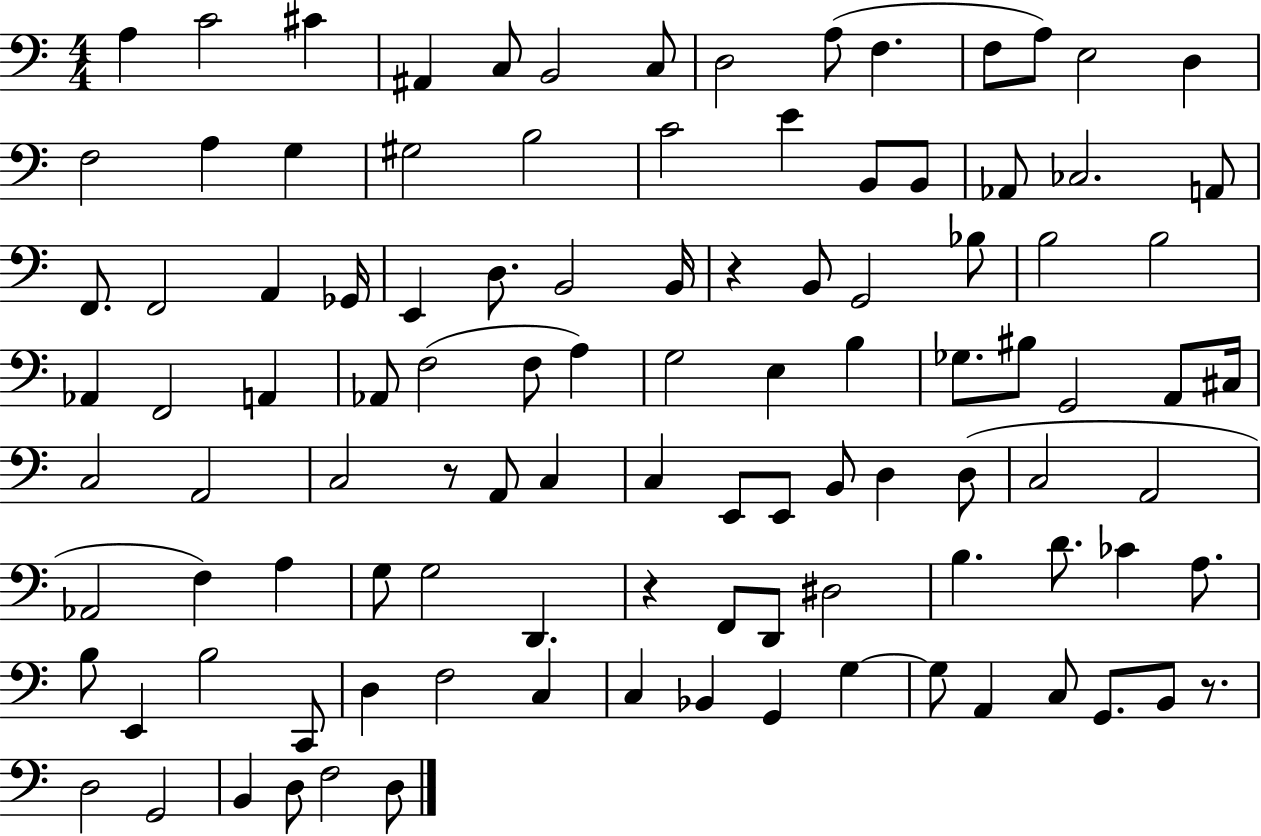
X:1
T:
M:4/4
L:1/8
K:C clef=bass
A,2 C4 ^C2 | ^A,,2 C, B,,4 C, | D,4 (A, F,3 | F, A,) E,4 D,2 |
F,4 A,2 G,2 | ^G,4 B,4 | C4 E2 B,, B,, | _A,, _C,6 =A,, |
F,,3/2 F,,4 A,,2 _G,,/2 | E,,2 D,3/2 B,,4 B,,/2 | z2 B,, G,,4 _B, | B,4 B,4 |
_A,,2 F,,4 =A,,2 | _A,, (F,4 F, =A,2) | G,4 E,2 B,2 | _G,3/2 ^B, =G,,4 A,, ^C,/2 |
C,4 A,,4 | C,4 z A,, C,2 | C,2 E,, E,, B,, D,2 (D, | C,4 A,,4 |
_A,,4 F,2) =A,2 | G, G,4 D,,3 | z2 F,, D,, ^D,4 | B,3 D3/2 _C2 A,3/2 |
B, E,,2 B,4 C,, | D,2 F,4 C,2 | C,2 _B,,2 G,,2 G,2- | G, A,,2 C, G,,3/2 B,, z3/2 |
D,4 G,,4 | B,,2 D, F,4 D, |]